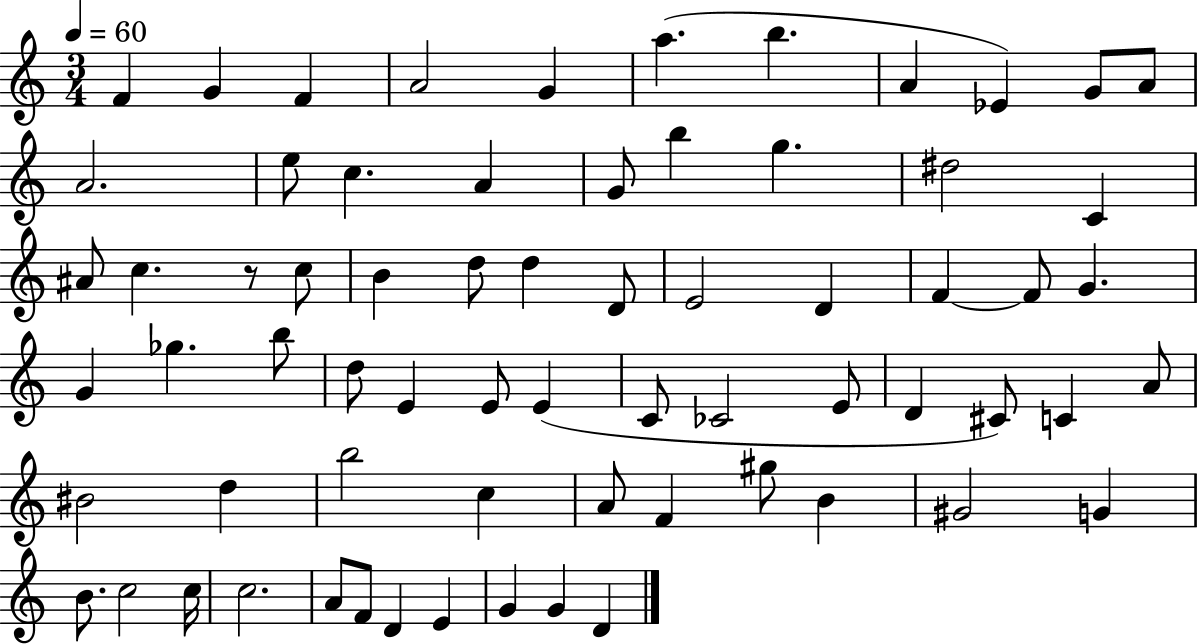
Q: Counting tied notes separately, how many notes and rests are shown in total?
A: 68